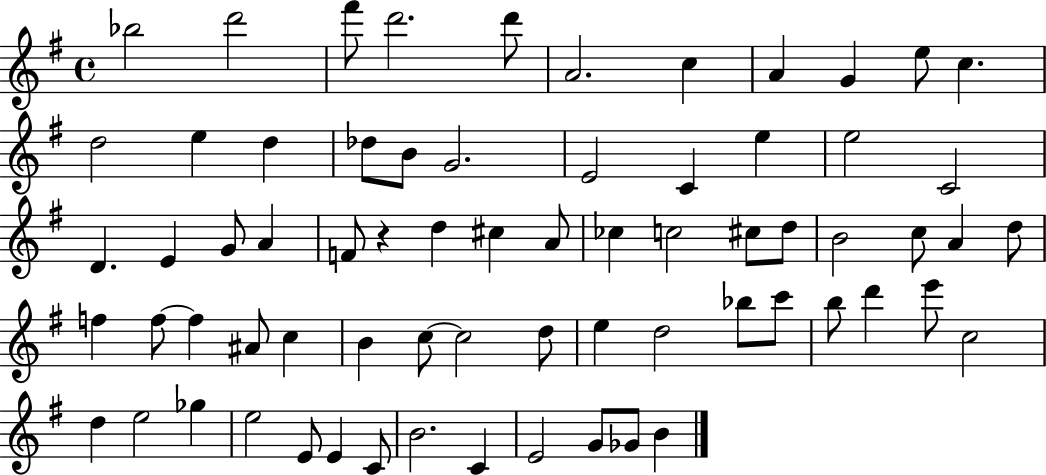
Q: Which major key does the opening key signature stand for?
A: G major